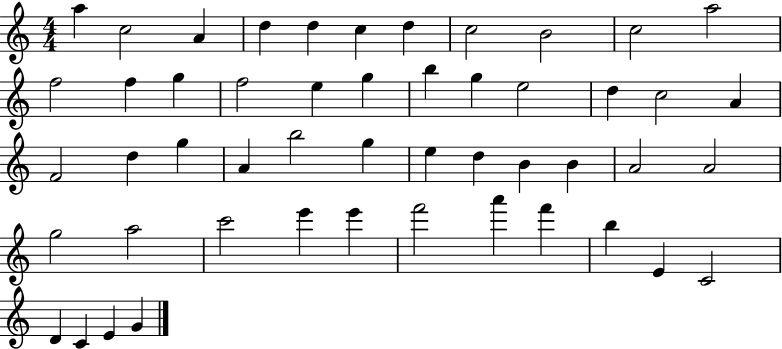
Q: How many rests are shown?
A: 0